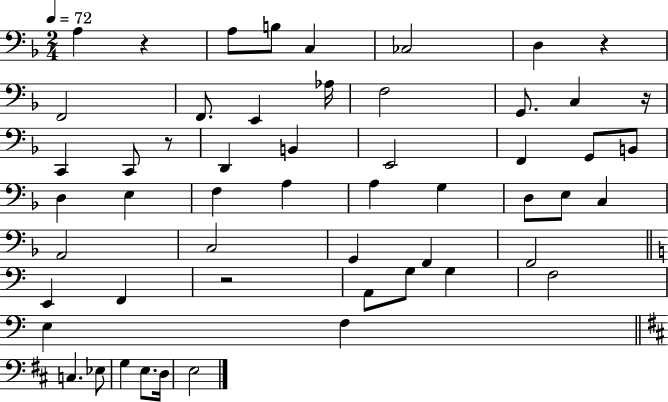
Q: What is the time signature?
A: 2/4